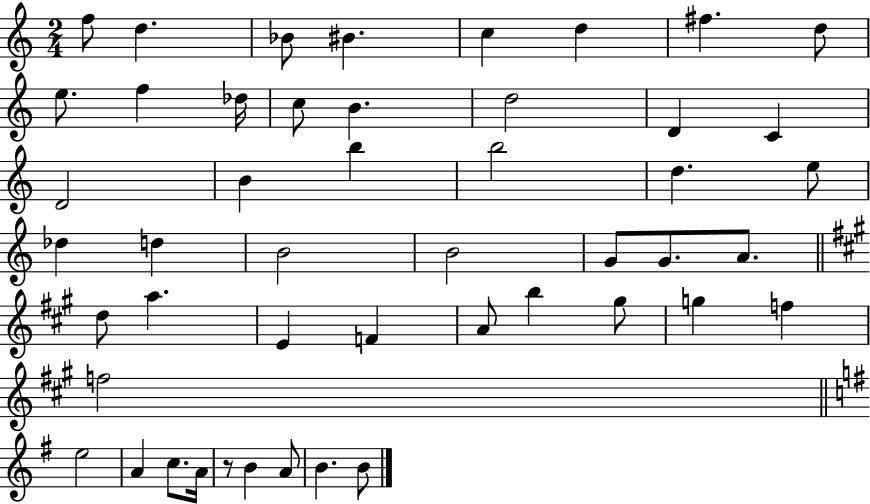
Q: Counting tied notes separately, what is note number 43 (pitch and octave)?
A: A4